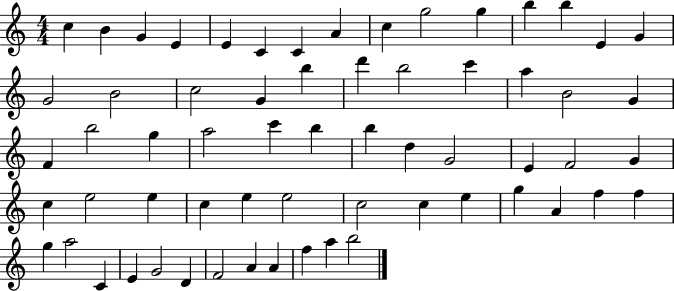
{
  \clef treble
  \numericTimeSignature
  \time 4/4
  \key c \major
  c''4 b'4 g'4 e'4 | e'4 c'4 c'4 a'4 | c''4 g''2 g''4 | b''4 b''4 e'4 g'4 | \break g'2 b'2 | c''2 g'4 b''4 | d'''4 b''2 c'''4 | a''4 b'2 g'4 | \break f'4 b''2 g''4 | a''2 c'''4 b''4 | b''4 d''4 g'2 | e'4 f'2 g'4 | \break c''4 e''2 e''4 | c''4 e''4 e''2 | c''2 c''4 e''4 | g''4 a'4 f''4 f''4 | \break g''4 a''2 c'4 | e'4 g'2 d'4 | f'2 a'4 a'4 | f''4 a''4 b''2 | \break \bar "|."
}